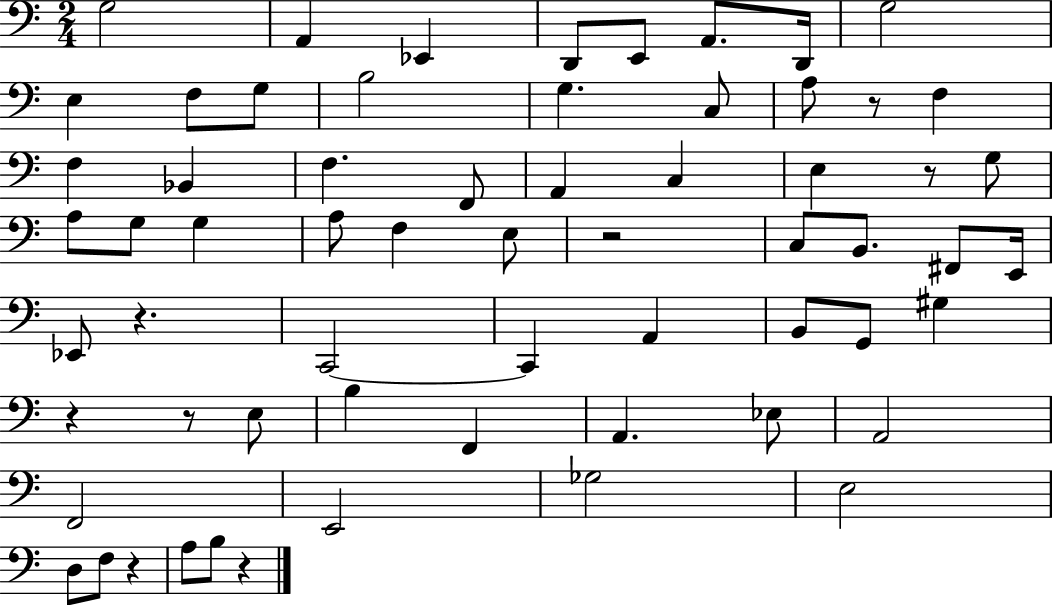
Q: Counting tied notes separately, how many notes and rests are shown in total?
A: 63